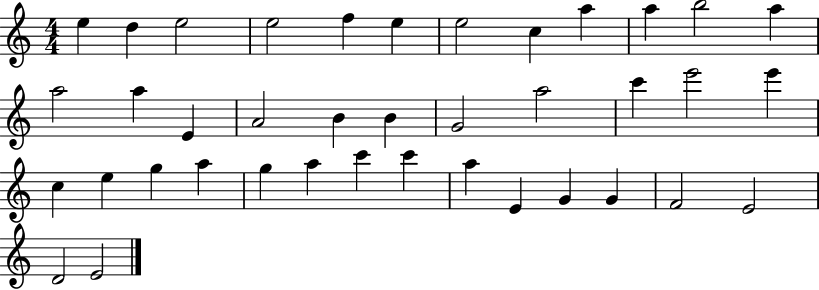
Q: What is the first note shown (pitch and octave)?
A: E5